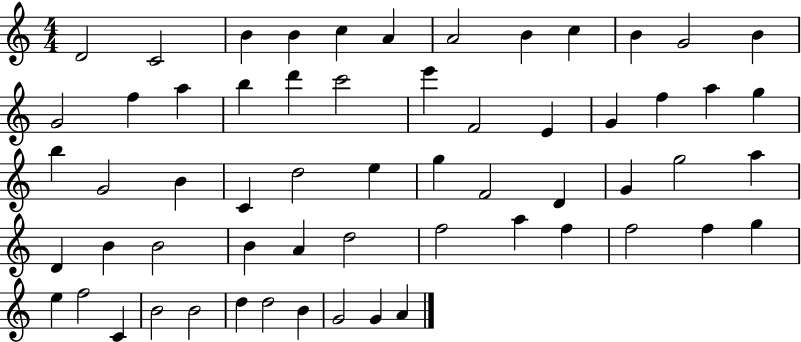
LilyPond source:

{
  \clef treble
  \numericTimeSignature
  \time 4/4
  \key c \major
  d'2 c'2 | b'4 b'4 c''4 a'4 | a'2 b'4 c''4 | b'4 g'2 b'4 | \break g'2 f''4 a''4 | b''4 d'''4 c'''2 | e'''4 f'2 e'4 | g'4 f''4 a''4 g''4 | \break b''4 g'2 b'4 | c'4 d''2 e''4 | g''4 f'2 d'4 | g'4 g''2 a''4 | \break d'4 b'4 b'2 | b'4 a'4 d''2 | f''2 a''4 f''4 | f''2 f''4 g''4 | \break e''4 f''2 c'4 | b'2 b'2 | d''4 d''2 b'4 | g'2 g'4 a'4 | \break \bar "|."
}